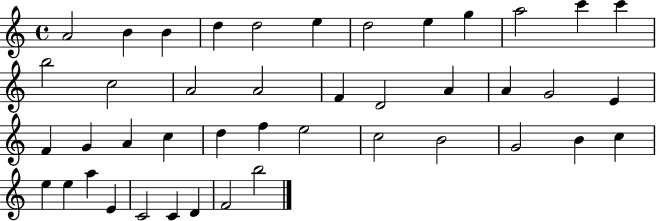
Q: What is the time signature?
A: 4/4